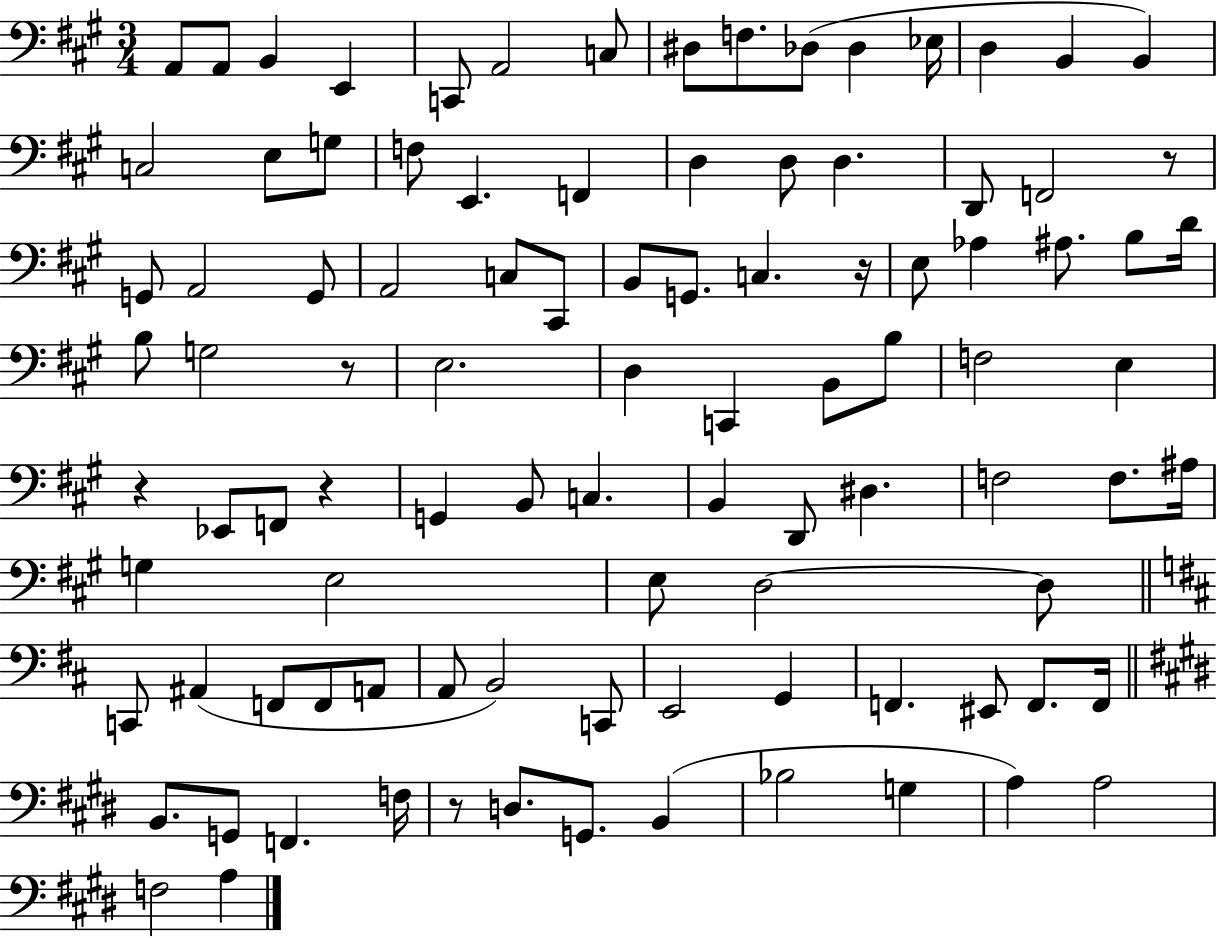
A2/e A2/e B2/q E2/q C2/e A2/h C3/e D#3/e F3/e. Db3/e Db3/q Eb3/s D3/q B2/q B2/q C3/h E3/e G3/e F3/e E2/q. F2/q D3/q D3/e D3/q. D2/e F2/h R/e G2/e A2/h G2/e A2/h C3/e C#2/e B2/e G2/e. C3/q. R/s E3/e Ab3/q A#3/e. B3/e D4/s B3/e G3/h R/e E3/h. D3/q C2/q B2/e B3/e F3/h E3/q R/q Eb2/e F2/e R/q G2/q B2/e C3/q. B2/q D2/e D#3/q. F3/h F3/e. A#3/s G3/q E3/h E3/e D3/h D3/e C2/e A#2/q F2/e F2/e A2/e A2/e B2/h C2/e E2/h G2/q F2/q. E#2/e F2/e. F2/s B2/e. G2/e F2/q. F3/s R/e D3/e. G2/e. B2/q Bb3/h G3/q A3/q A3/h F3/h A3/q